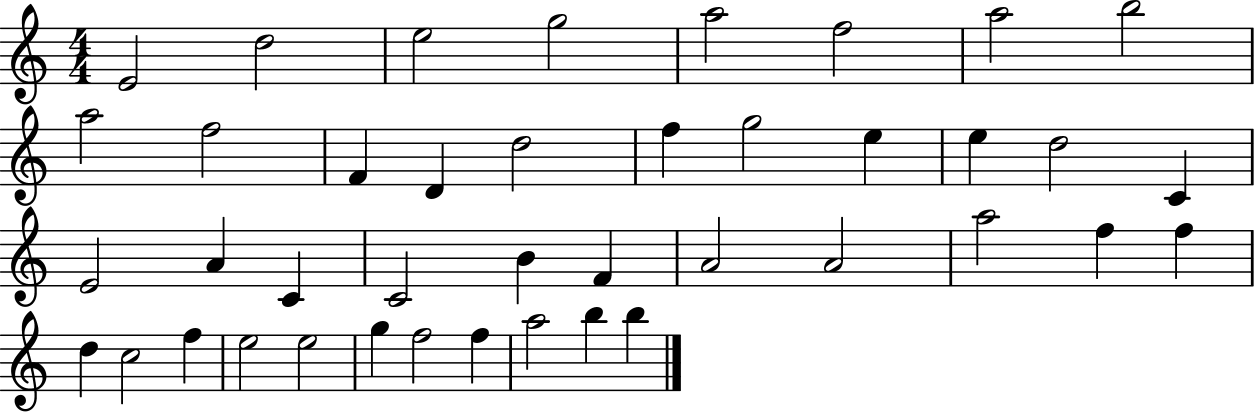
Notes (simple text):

E4/h D5/h E5/h G5/h A5/h F5/h A5/h B5/h A5/h F5/h F4/q D4/q D5/h F5/q G5/h E5/q E5/q D5/h C4/q E4/h A4/q C4/q C4/h B4/q F4/q A4/h A4/h A5/h F5/q F5/q D5/q C5/h F5/q E5/h E5/h G5/q F5/h F5/q A5/h B5/q B5/q